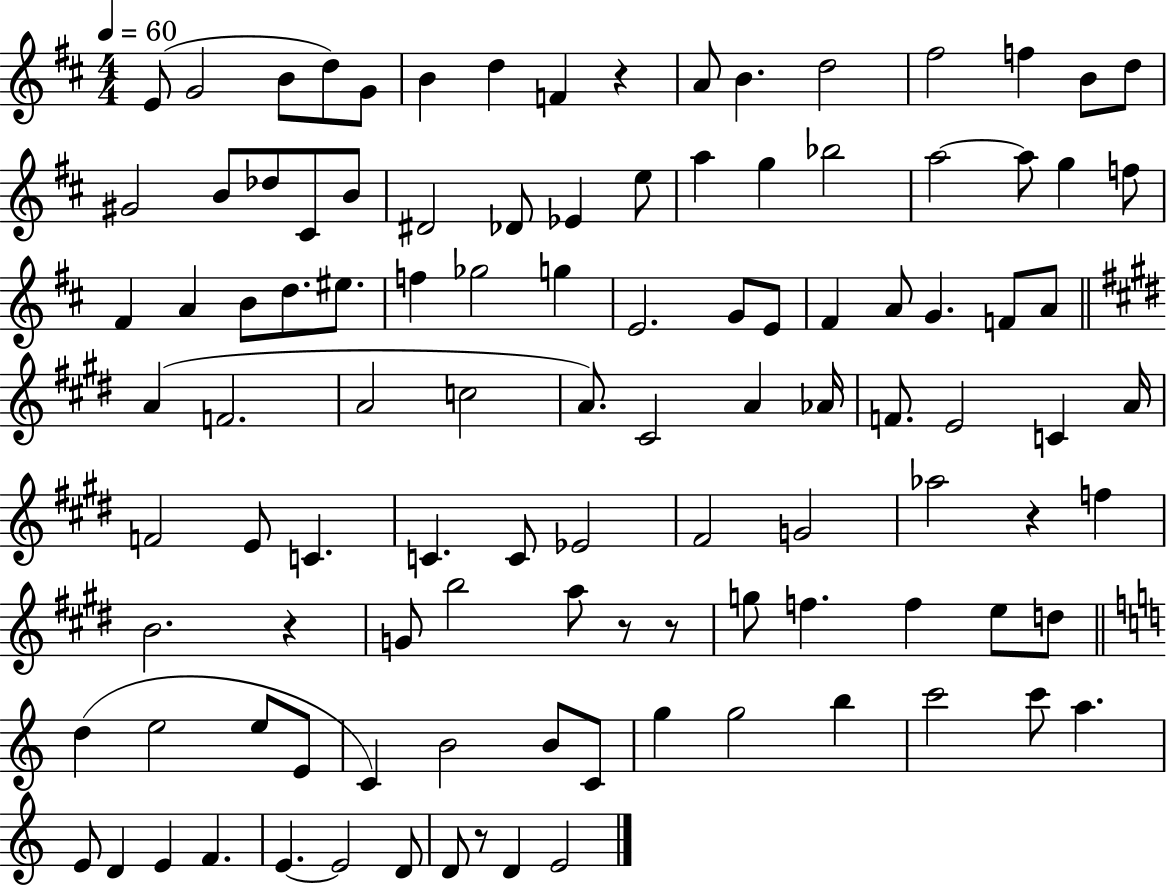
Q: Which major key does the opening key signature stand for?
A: D major